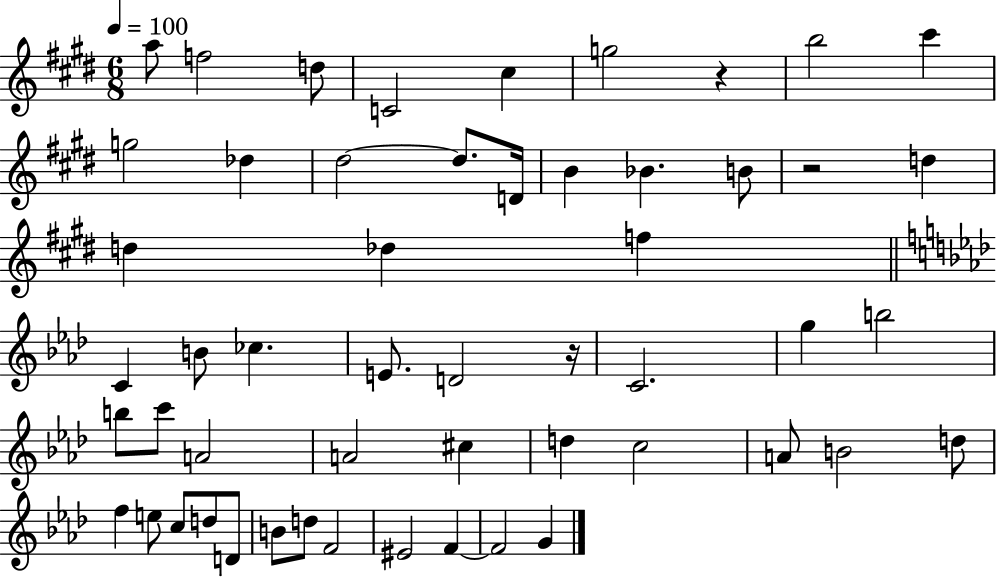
{
  \clef treble
  \numericTimeSignature
  \time 6/8
  \key e \major
  \tempo 4 = 100
  a''8 f''2 d''8 | c'2 cis''4 | g''2 r4 | b''2 cis'''4 | \break g''2 des''4 | dis''2~ dis''8. d'16 | b'4 bes'4. b'8 | r2 d''4 | \break d''4 des''4 f''4 | \bar "||" \break \key f \minor c'4 b'8 ces''4. | e'8. d'2 r16 | c'2. | g''4 b''2 | \break b''8 c'''8 a'2 | a'2 cis''4 | d''4 c''2 | a'8 b'2 d''8 | \break f''4 e''8 c''8 d''8 d'8 | b'8 d''8 f'2 | eis'2 f'4~ | f'2 g'4 | \break \bar "|."
}